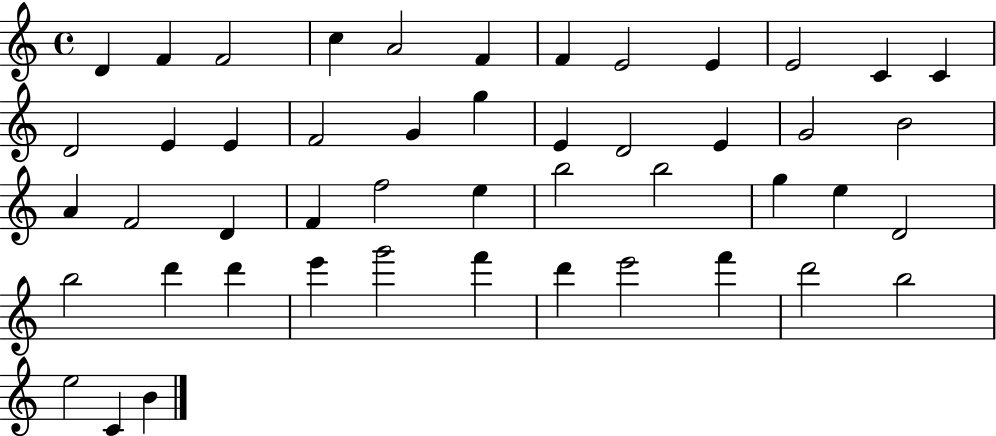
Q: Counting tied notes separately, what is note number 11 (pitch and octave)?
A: C4